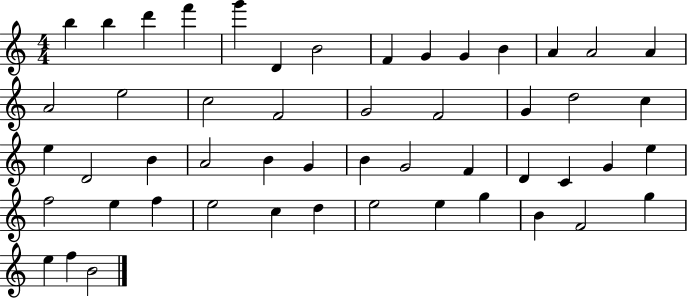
{
  \clef treble
  \numericTimeSignature
  \time 4/4
  \key c \major
  b''4 b''4 d'''4 f'''4 | g'''4 d'4 b'2 | f'4 g'4 g'4 b'4 | a'4 a'2 a'4 | \break a'2 e''2 | c''2 f'2 | g'2 f'2 | g'4 d''2 c''4 | \break e''4 d'2 b'4 | a'2 b'4 g'4 | b'4 g'2 f'4 | d'4 c'4 g'4 e''4 | \break f''2 e''4 f''4 | e''2 c''4 d''4 | e''2 e''4 g''4 | b'4 f'2 g''4 | \break e''4 f''4 b'2 | \bar "|."
}